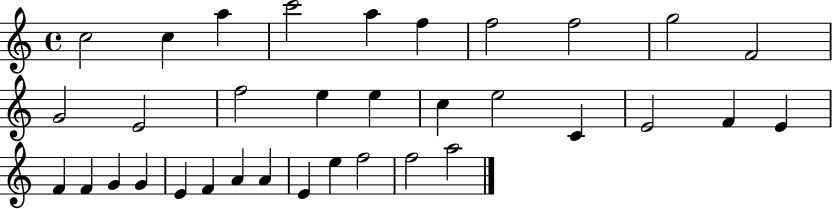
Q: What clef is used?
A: treble